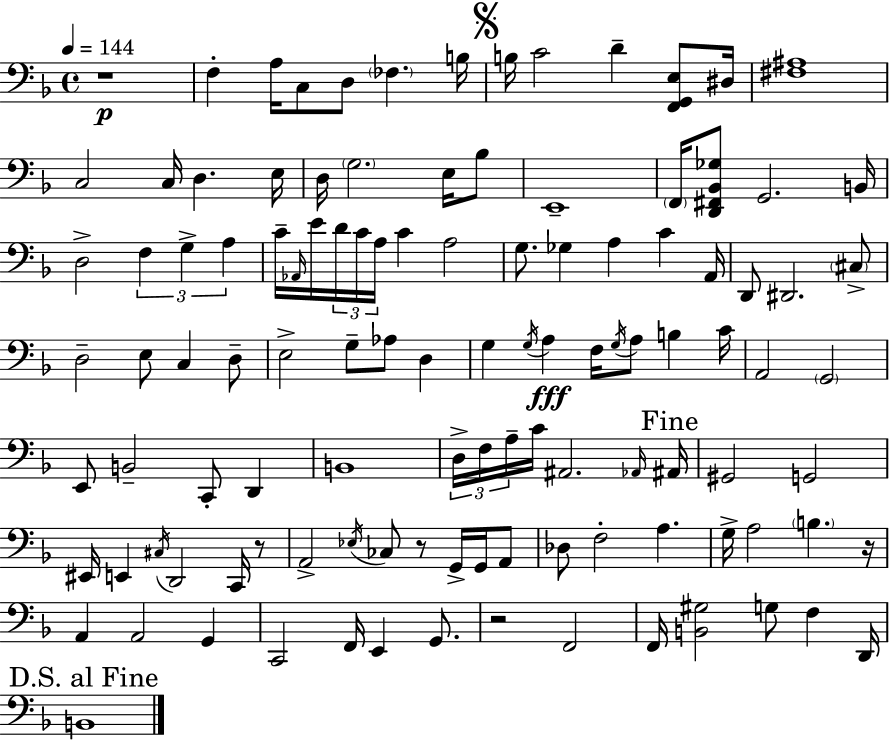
R/w F3/q A3/s C3/e D3/e Fb3/q. B3/s B3/s C4/h D4/q [F2,G2,E3]/e D#3/s [F#3,A#3]/w C3/h C3/s D3/q. E3/s D3/s G3/h. E3/s Bb3/e E2/w F2/s [D2,F#2,Bb2,Gb3]/e G2/h. B2/s D3/h 3(F3/q G3/q A3/q) C4/s {Ab2/s} E4/s 3(D4/s C4/s A3/s) C4/q A3/h G3/e. Gb3/q A3/q C4/q A2/s D2/e D#2/h. C#3/e D3/h E3/e C3/q D3/e E3/h G3/e Ab3/e D3/q G3/q {G3/s} A3/q F3/s {G3/s} A3/e B3/q C4/s A2/h G2/h E2/e B2/h C2/e D2/q B2/w 3(D3/s F3/s A3/s) C4/s A#2/h. {Ab2/s} A#2/s G#2/h G2/h E#2/s E2/q {C#3/s} D2/h C2/s R/e A2/h {Eb3/s} Cb3/e R/e G2/s G2/s A2/e Db3/e F3/h A3/q. G3/s A3/h B3/q. R/s A2/q A2/h G2/q C2/h F2/s E2/q G2/e. R/h F2/h F2/s [B2,G#3]/h G3/e F3/q D2/s B2/w